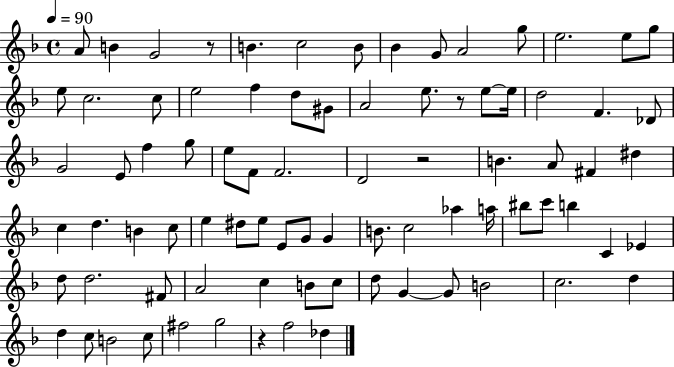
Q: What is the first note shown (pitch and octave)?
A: A4